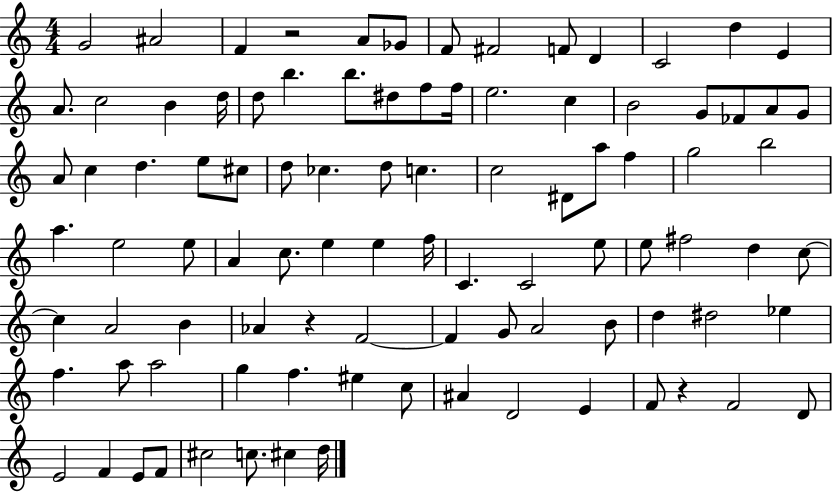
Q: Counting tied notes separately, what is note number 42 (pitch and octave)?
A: F5